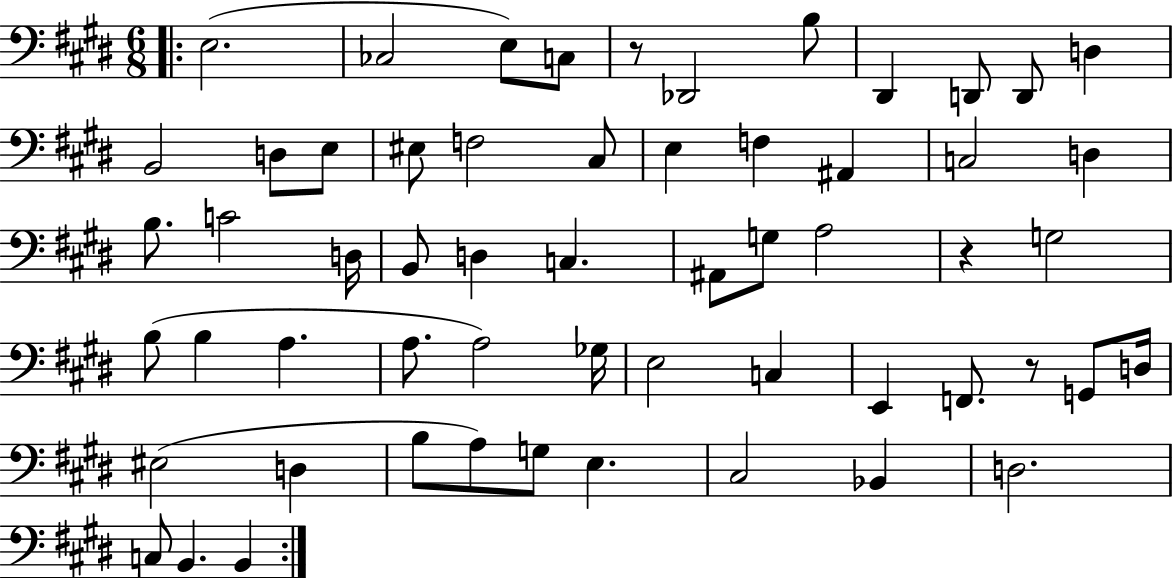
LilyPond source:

{
  \clef bass
  \numericTimeSignature
  \time 6/8
  \key e \major
  \repeat volta 2 { \bar ".|:" e2.( | ces2 e8) c8 | r8 des,2 b8 | dis,4 d,8 d,8 d4 | \break b,2 d8 e8 | eis8 f2 cis8 | e4 f4 ais,4 | c2 d4 | \break b8. c'2 d16 | b,8 d4 c4. | ais,8 g8 a2 | r4 g2 | \break b8( b4 a4. | a8. a2) ges16 | e2 c4 | e,4 f,8. r8 g,8 d16 | \break eis2( d4 | b8 a8) g8 e4. | cis2 bes,4 | d2. | \break c8 b,4. b,4 | }
}